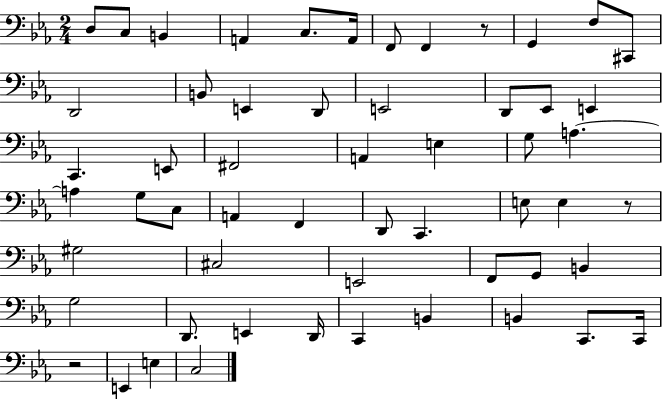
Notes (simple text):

D3/e C3/e B2/q A2/q C3/e. A2/s F2/e F2/q R/e G2/q F3/e C#2/e D2/h B2/e E2/q D2/e E2/h D2/e Eb2/e E2/q C2/q. E2/e F#2/h A2/q E3/q G3/e A3/q. A3/q G3/e C3/e A2/q F2/q D2/e C2/q. E3/e E3/q R/e G#3/h C#3/h E2/h F2/e G2/e B2/q G3/h D2/e. E2/q D2/s C2/q B2/q B2/q C2/e. C2/s R/h E2/q E3/q C3/h